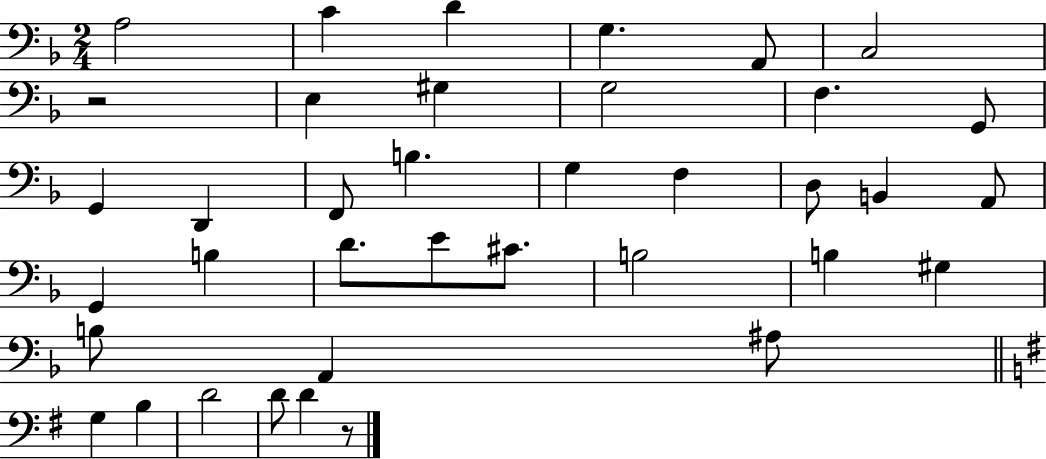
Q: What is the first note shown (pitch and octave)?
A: A3